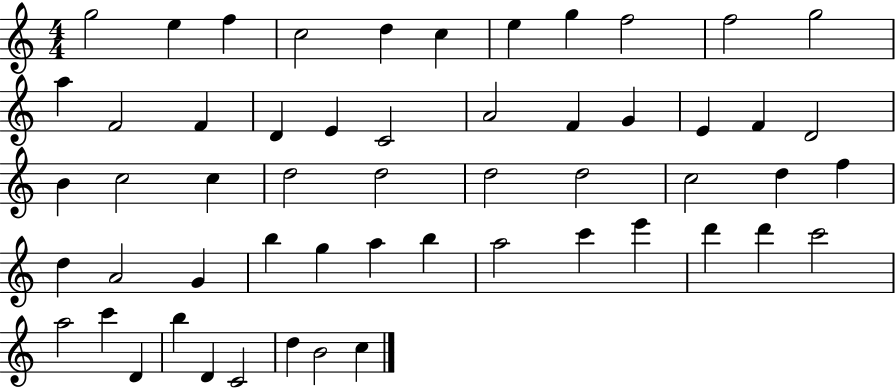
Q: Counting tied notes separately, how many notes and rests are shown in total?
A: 55